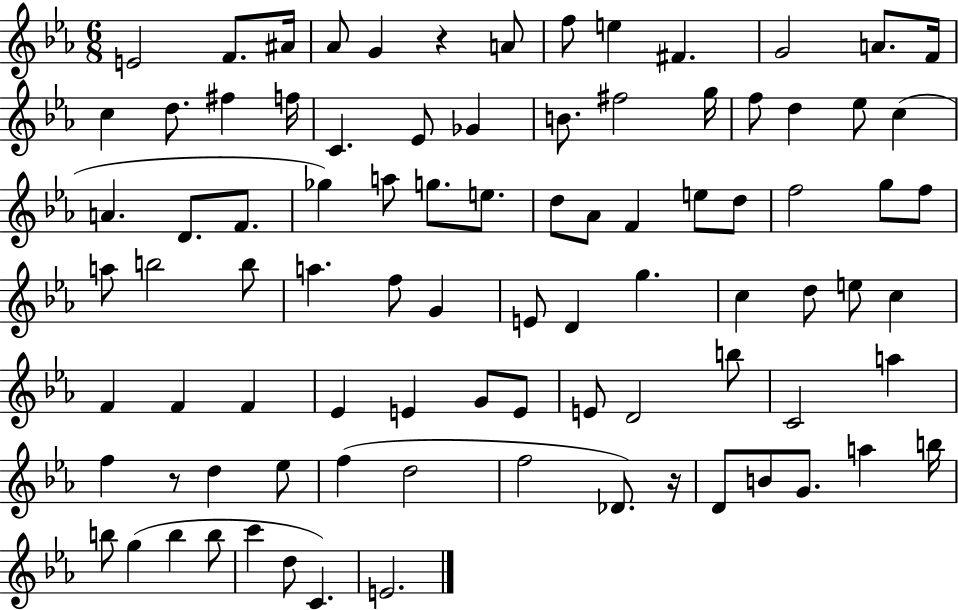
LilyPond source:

{
  \clef treble
  \numericTimeSignature
  \time 6/8
  \key ees \major
  e'2 f'8. ais'16 | aes'8 g'4 r4 a'8 | f''8 e''4 fis'4. | g'2 a'8. f'16 | \break c''4 d''8. fis''4 f''16 | c'4. ees'8 ges'4 | b'8. fis''2 g''16 | f''8 d''4 ees''8 c''4( | \break a'4. d'8. f'8. | ges''4) a''8 g''8. e''8. | d''8 aes'8 f'4 e''8 d''8 | f''2 g''8 f''8 | \break a''8 b''2 b''8 | a''4. f''8 g'4 | e'8 d'4 g''4. | c''4 d''8 e''8 c''4 | \break f'4 f'4 f'4 | ees'4 e'4 g'8 e'8 | e'8 d'2 b''8 | c'2 a''4 | \break f''4 r8 d''4 ees''8 | f''4( d''2 | f''2 des'8.) r16 | d'8 b'8 g'8. a''4 b''16 | \break b''8 g''4( b''4 b''8 | c'''4 d''8 c'4.) | e'2. | \bar "|."
}